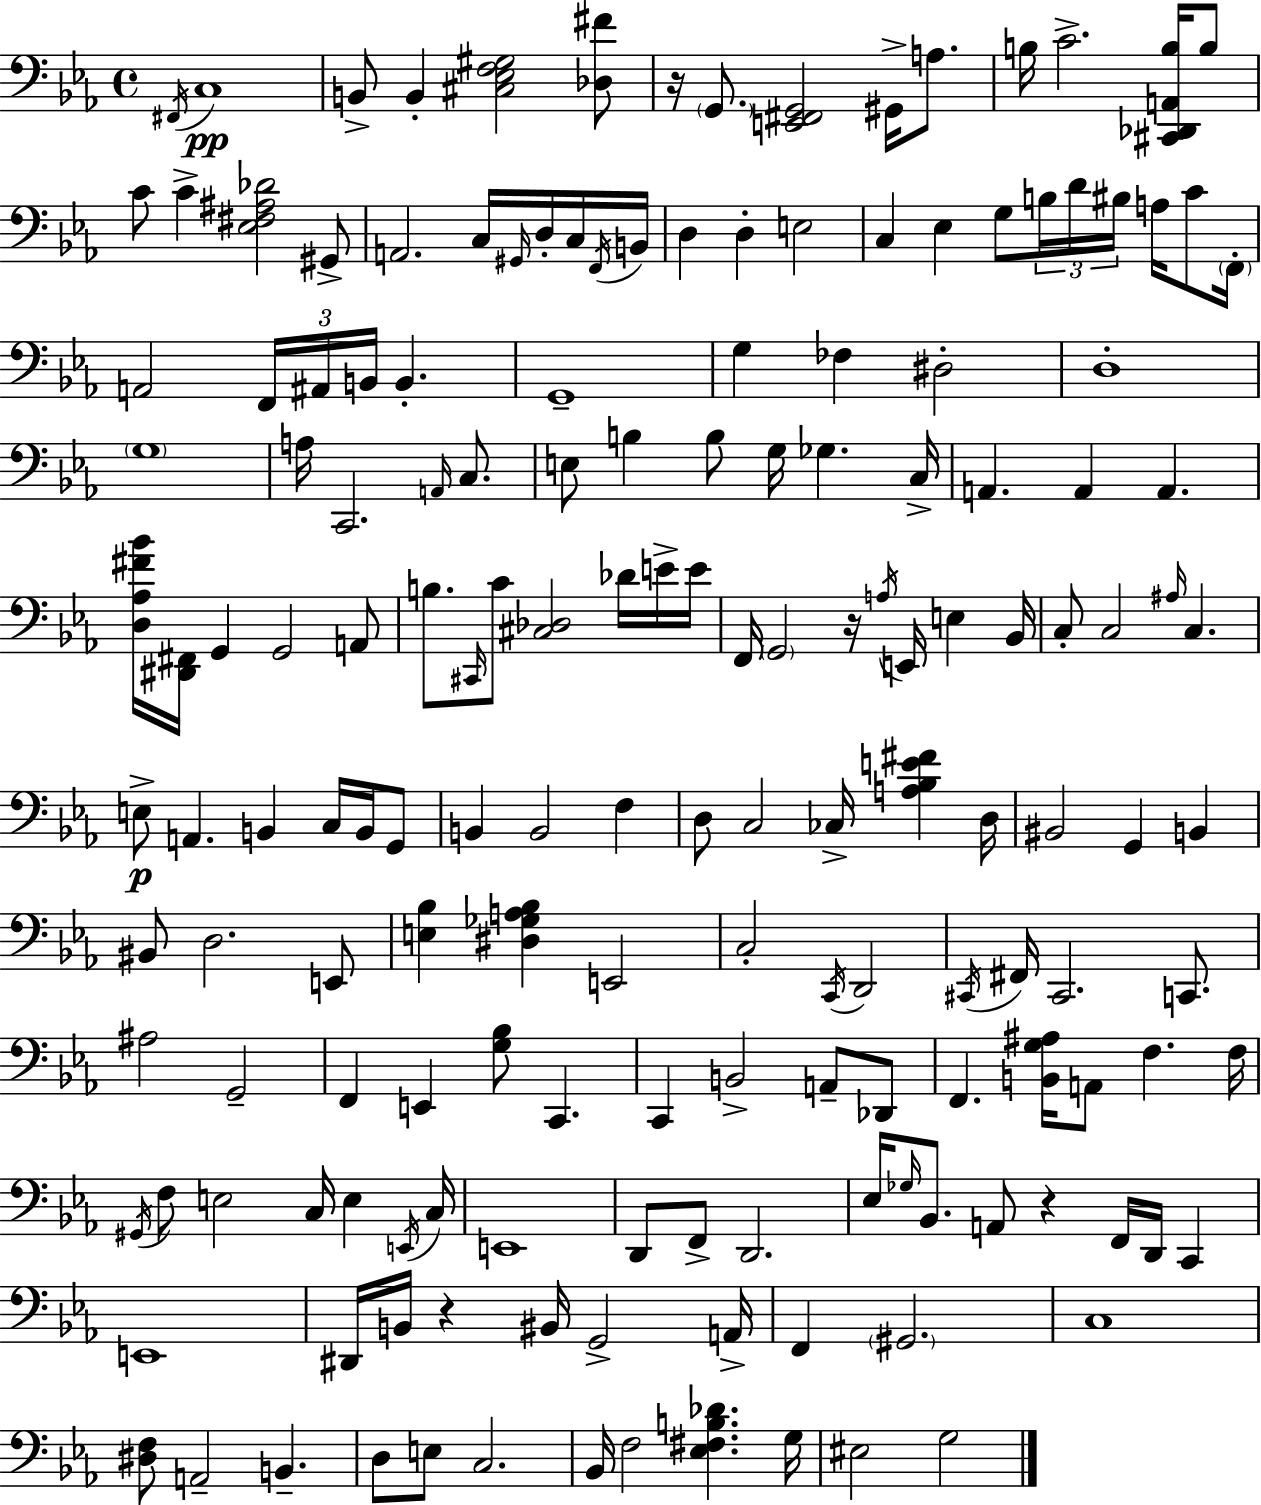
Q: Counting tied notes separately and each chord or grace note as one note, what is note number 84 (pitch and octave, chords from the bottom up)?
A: E3